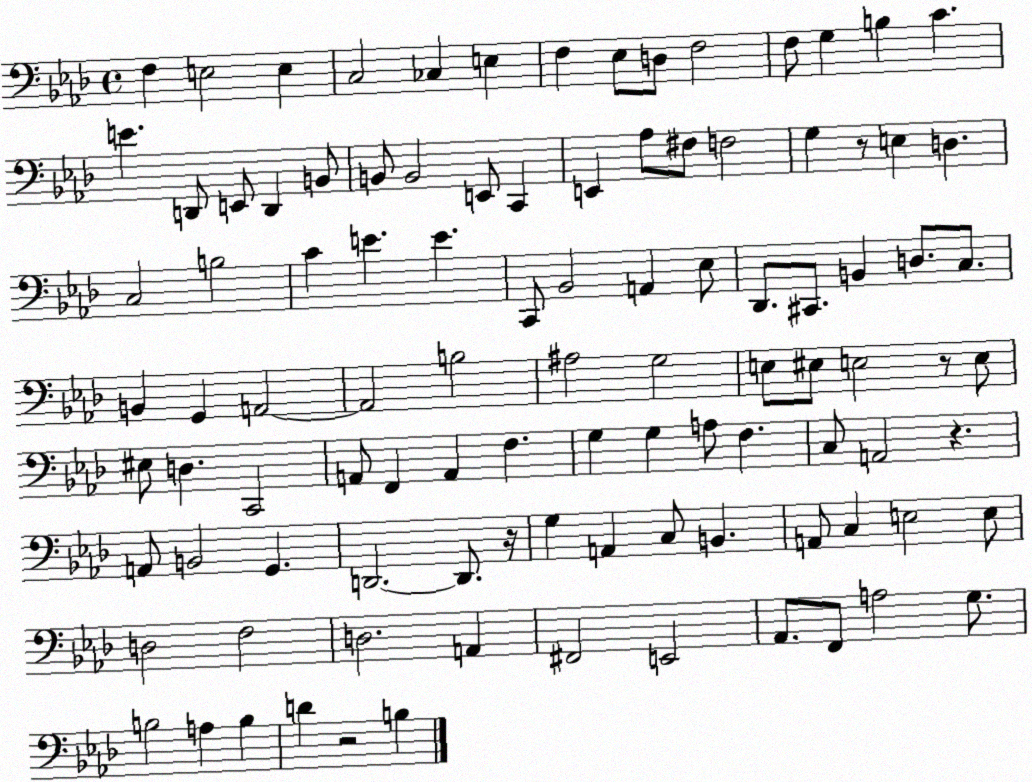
X:1
T:
M:C
L:1/8
K:Ab clef=bass
F,2 =E,4 =E,2 | C,4 _C,2 =E,2 | F,2 E, =D, F,4 | F, G,2 =B,2 C3 |
=E3 =D,, =E,, =D,,2 =B,, | =B,, =B,,4 =E,, C,,2 | =E,,2 A, ^F, =F,4 | G,2 z =E,2 =D,3 |
C,4 =B,4 | C2 =E3 =E3 | C,, B,,4 =A,,2 E, | D,,3/2 ^C,,3/2 =B,,2 =D,3/2 =C,3/2 |
=B,,2 G,,2 =A,,4- | =A,,4 =B,4 | ^A,4 G,4 | =E, ^E, =E,4 z =E, |
^E, =D,3 C,,4 | =A,, F,,2 =A,,2 F,3 | G,2 G,2 =A, F,3 | C, =A,,4 z3 |
=A,, =B,,4 G,,3 | =D,,6- =D,,3/2 z/2 | G,2 =A,,2 C, =B,,3 | =A,, C,2 =E,4 =E, |
=D,4 F,4 | =D,6 =A,,2 | ^F,,4 =E,,4 | A,,3/2 F,, =A,4 G,3/2 |
=B,4 =A,2 =B,2 | =D2 z4 =B,2 |]